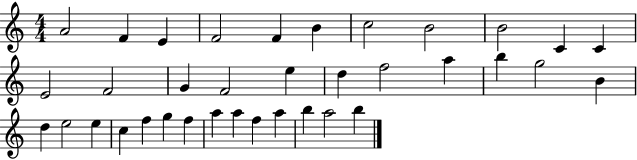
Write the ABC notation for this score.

X:1
T:
M:4/4
L:1/8
K:C
A4 F2 E2 | F4 F2 B2 | c4 B4 | B4 C2 C2 |
E4 F4 | G2 F4 e2 | d2 f4 a2 | b2 g4 B2 |
d2 e4 e2 | c2 f2 g2 f2 | a2 a2 f2 a2 | b2 a4 b2 |]